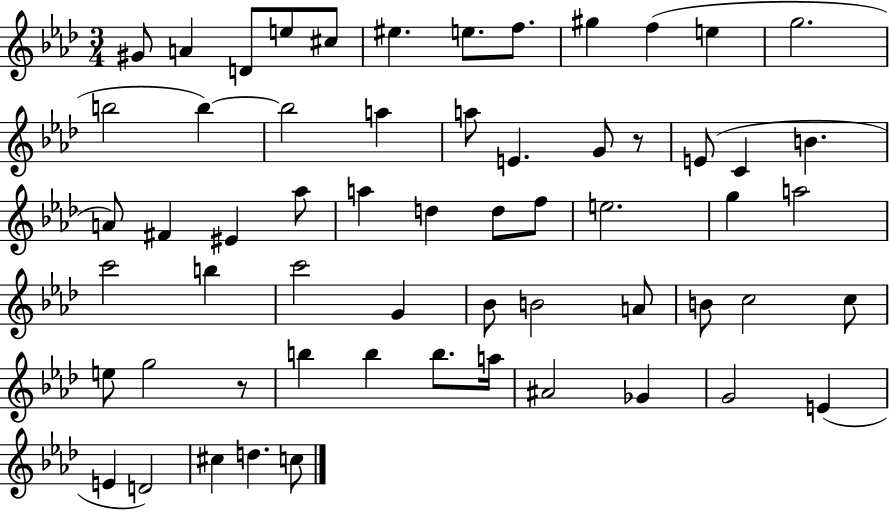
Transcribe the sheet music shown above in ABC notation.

X:1
T:
M:3/4
L:1/8
K:Ab
^G =A2 =D =e ^c | ^e3 =e3/2 f3/2 | ^g2 (f2 =e2 | g6 |
=b4 =b2-) | =b4 =a2 | =a =E3 G z | (=E C2 =B3 |
=A) ^F2 ^E2 _a | =a2 =d2 =d f | =e6 | g2 =a4 |
c'4 =b2 | c'4 G2 | B =B4 =A | =B c4 c |
=e g4 z | =b2 =b2 =b3/2 =a/2 | ^A4 _G2 | G4 (=E2 |
=E2 =D4) | ^c2 =d3 =c |]